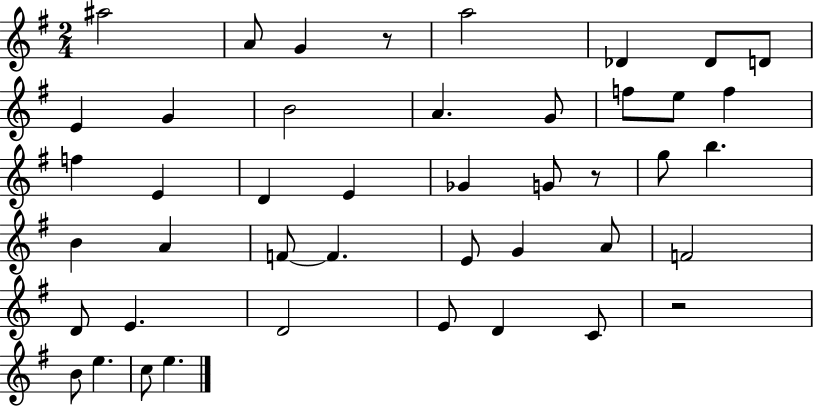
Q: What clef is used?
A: treble